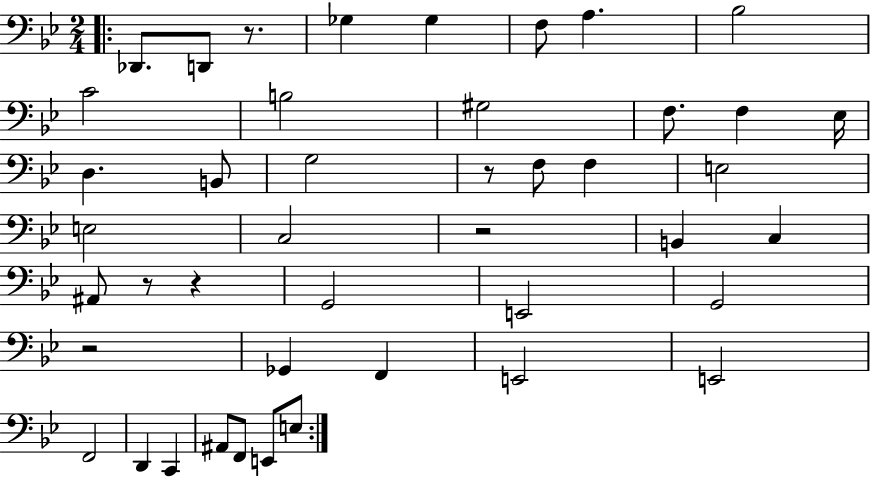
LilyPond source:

{
  \clef bass
  \numericTimeSignature
  \time 2/4
  \key bes \major
  \repeat volta 2 { \bar ".|:" des,8. d,8 r8. | ges4 ges4 | f8 a4. | bes2 | \break c'2 | b2 | gis2 | f8. f4 ees16 | \break d4. b,8 | g2 | r8 f8 f4 | e2 | \break e2 | c2 | r2 | b,4 c4 | \break ais,8 r8 r4 | g,2 | e,2 | g,2 | \break r2 | ges,4 f,4 | e,2 | e,2 | \break f,2 | d,4 c,4 | ais,8 f,8 e,8 e8 | }
}